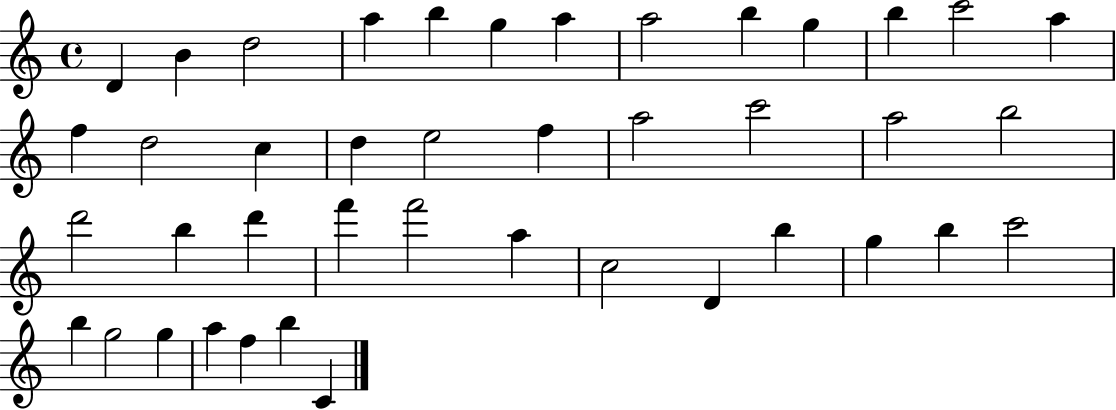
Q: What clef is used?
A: treble